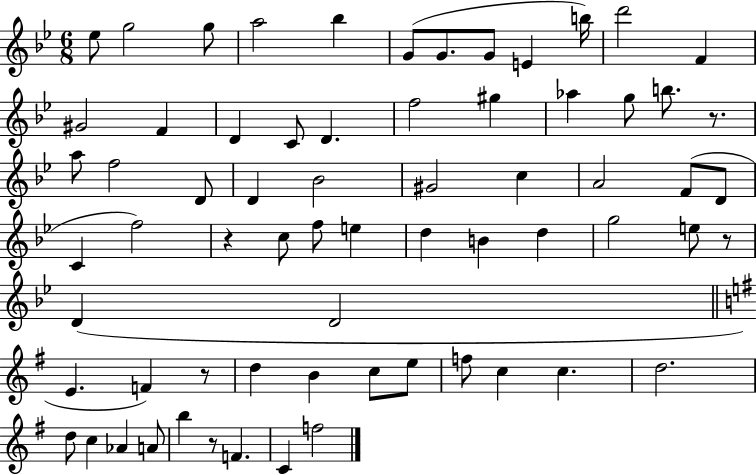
X:1
T:
M:6/8
L:1/8
K:Bb
e g4 g | a4 b2 | (G G3/2 G =E2 =b/2) | d'4 F2 |
^G4 F2 | D2 C D3 | f4 ^g2 | _a2 g =b3/2 z3/2 |
a f4 D | D2 B4 | ^G4 c2 | A4 (F D |
C2 f4) | z2 c f =e2 | d2 =B2 d2 | g4 =e z |
(D2 D4 ||
K:G
E3 =F2) z | d2 B2 c e | =f c2 c3 | d6 |
d c2 _A2 =A | b2 z =F3 | C2 =f4 |]